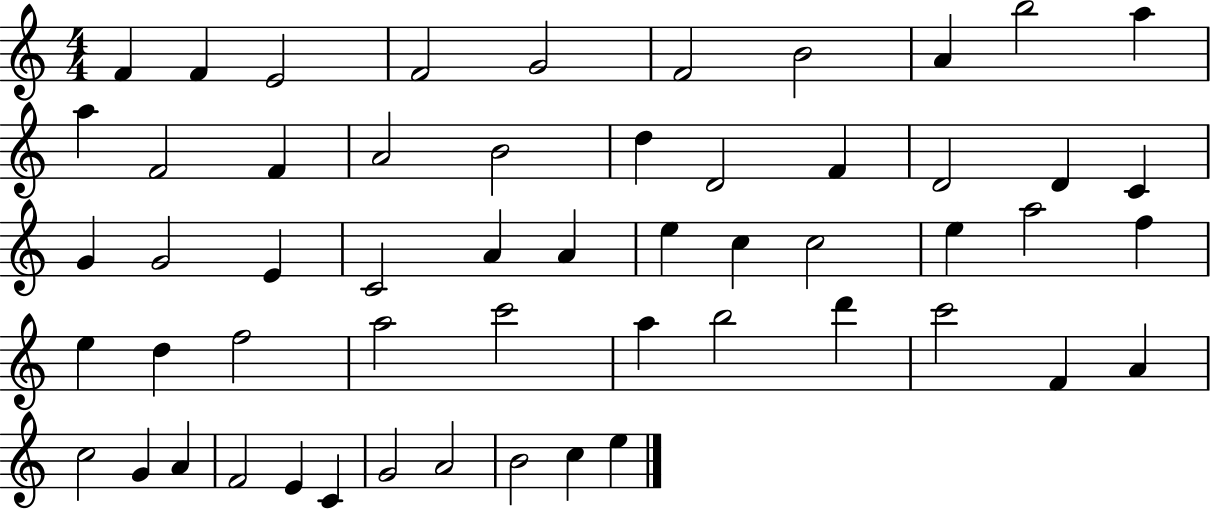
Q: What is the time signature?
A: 4/4